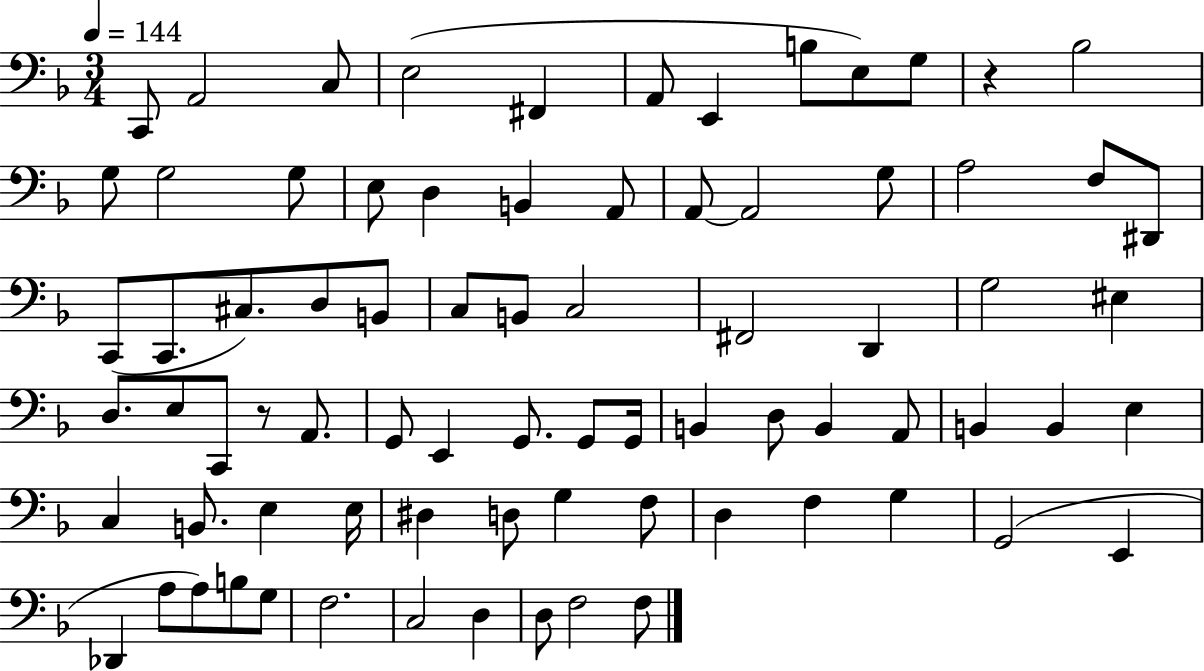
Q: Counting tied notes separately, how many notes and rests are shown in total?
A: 78